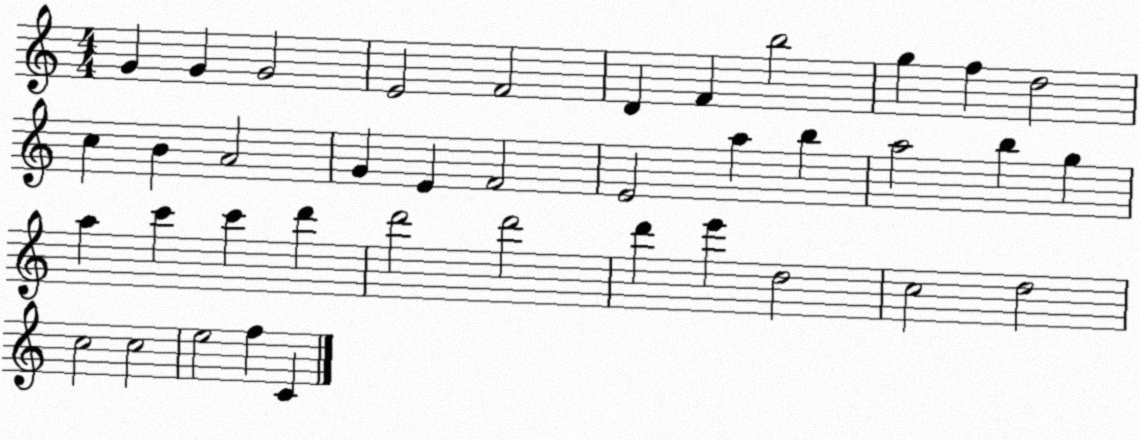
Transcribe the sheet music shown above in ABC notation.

X:1
T:
M:4/4
L:1/8
K:C
G2 G2 G4 | E4 F4 | D2 F2 b4 | g2 f2 d4 |
c2 B2 A4 | G2 E2 F4 | E4 a2 b2 | a4 b2 g2 |
a2 c'2 c'2 d'2 | d'4 d'4 | d'2 e'2 d4 | c4 d4 |
c4 c4 | e4 f2 C2 |]